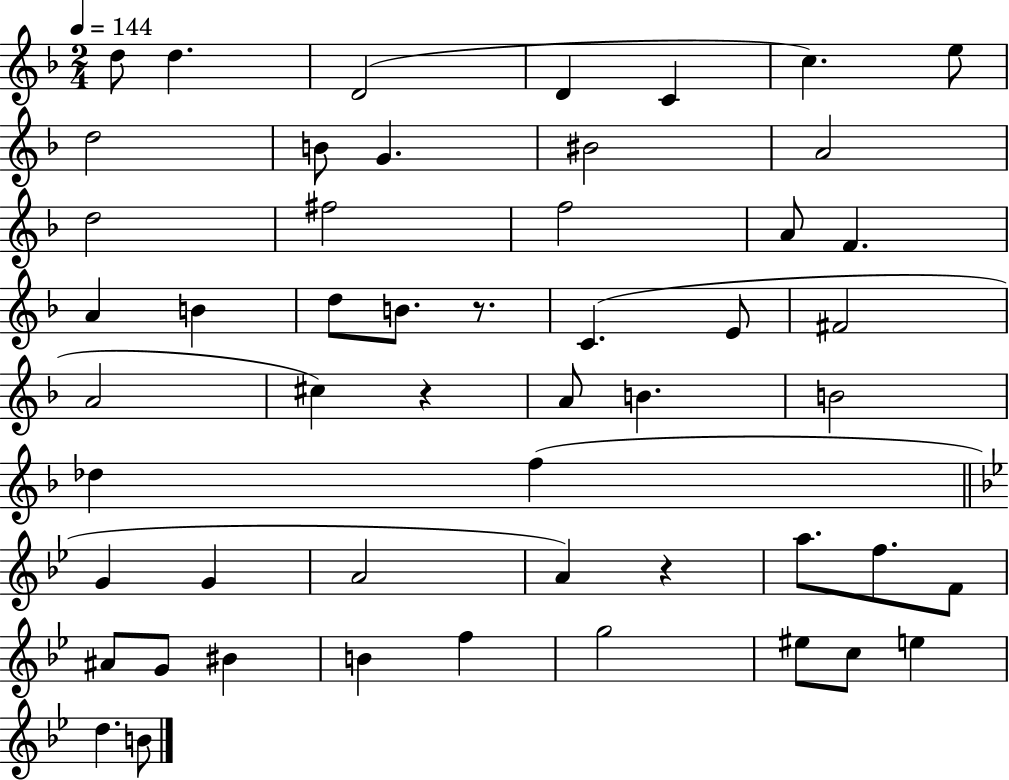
D5/e D5/q. D4/h D4/q C4/q C5/q. E5/e D5/h B4/e G4/q. B#4/h A4/h D5/h F#5/h F5/h A4/e F4/q. A4/q B4/q D5/e B4/e. R/e. C4/q. E4/e F#4/h A4/h C#5/q R/q A4/e B4/q. B4/h Db5/q F5/q G4/q G4/q A4/h A4/q R/q A5/e. F5/e. F4/e A#4/e G4/e B#4/q B4/q F5/q G5/h E#5/e C5/e E5/q D5/q. B4/e